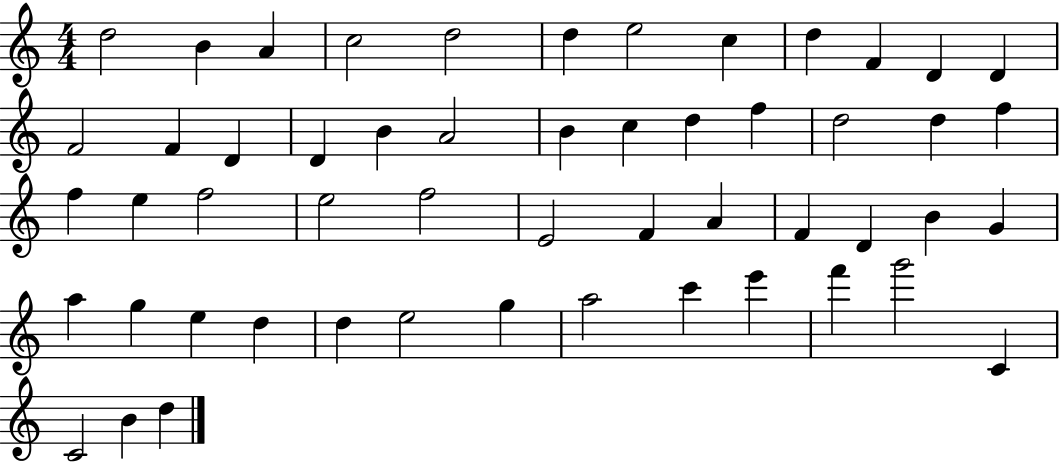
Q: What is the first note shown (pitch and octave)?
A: D5